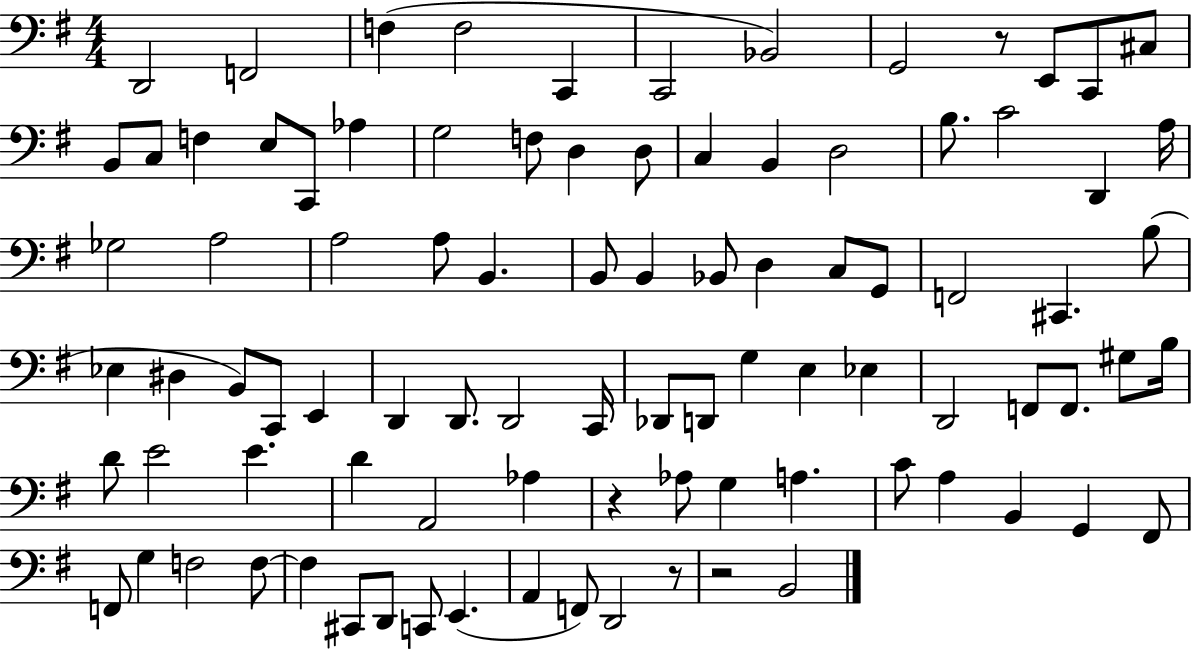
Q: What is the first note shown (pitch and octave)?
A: D2